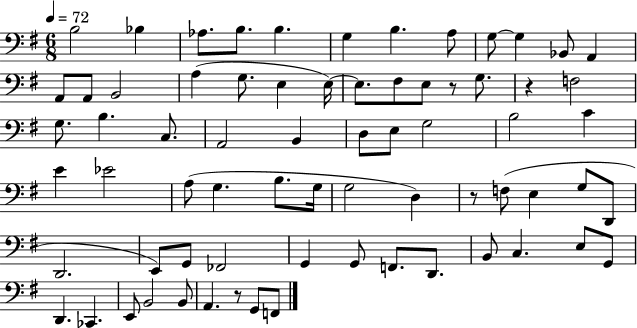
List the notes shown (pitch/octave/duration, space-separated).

B3/h Bb3/q Ab3/e. B3/e. B3/q. G3/q B3/q. A3/e G3/e G3/q Bb2/e A2/q A2/e A2/e B2/h A3/q G3/e. E3/q E3/s E3/e. F#3/e E3/e R/e G3/e. R/q F3/h G3/e. B3/q. C3/e. A2/h B2/q D3/e E3/e G3/h B3/h C4/q E4/q Eb4/h A3/e G3/q. B3/e. G3/s G3/h D3/q R/e F3/e E3/q G3/e D2/e D2/h. E2/e G2/e Fb2/h G2/q G2/e F2/e. D2/e. B2/e C3/q. E3/e G2/e D2/q. Cb2/q. E2/e B2/h B2/e A2/q. R/e G2/e F2/e